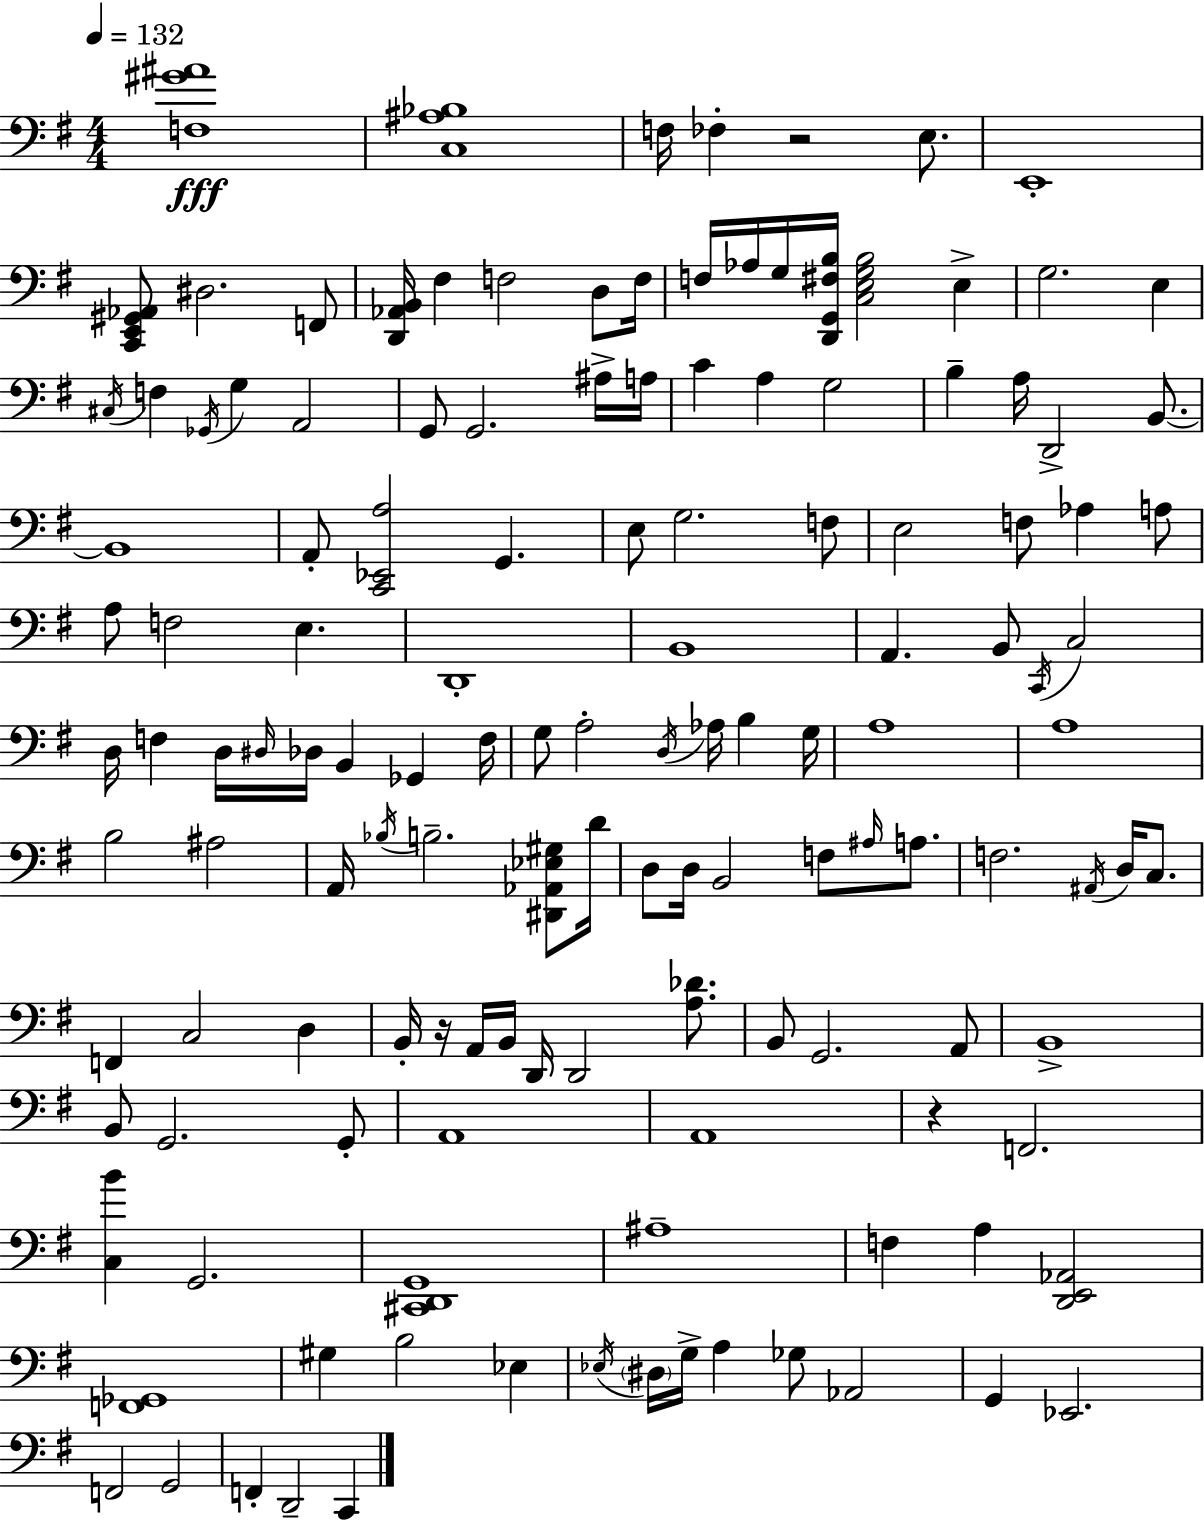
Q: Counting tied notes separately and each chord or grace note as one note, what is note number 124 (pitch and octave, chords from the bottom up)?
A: G3